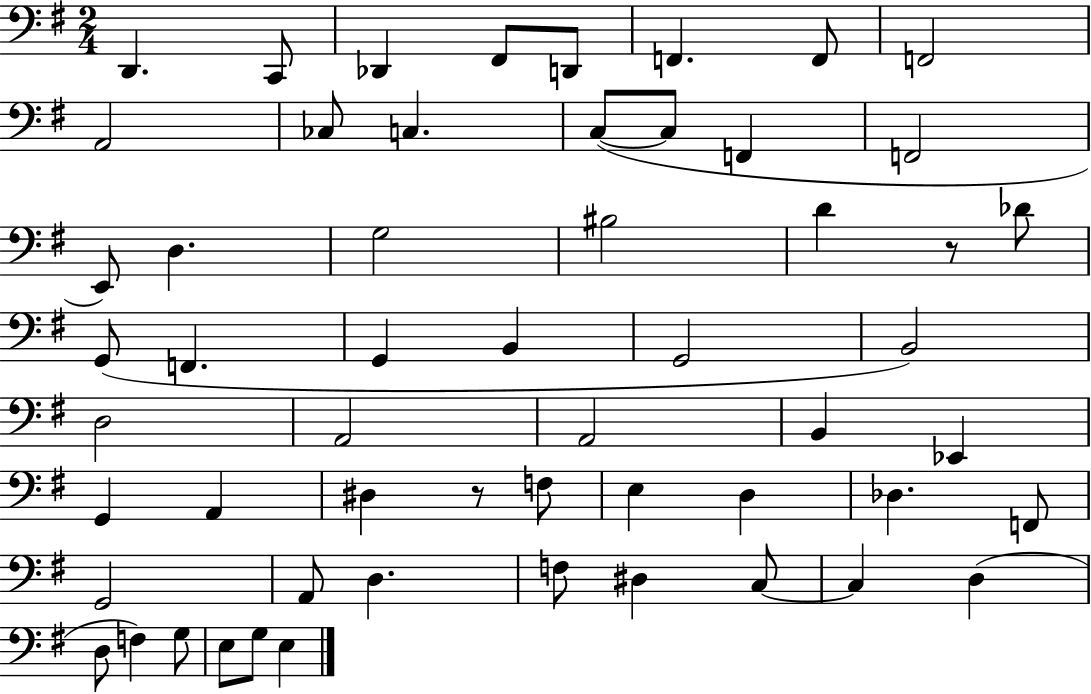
X:1
T:
M:2/4
L:1/8
K:G clef=bass
D,,3 C,, | _D,,2 F,, =D,, | =F,,3 =F,, | =F,,4 |
A,,4 | _C, =C,3 | (C,- C, =F,,2 | =F,,4 |
E,,) D,3 | G,4 | ^B,4 | D2 z _D |
(G,, =F,,3 | G,,2 B,,2 | G,,4 | B,,4) |
D,4 | A,,4 | A,,4 | B,,2 _E,,2 |
G,,2 A,,2 | ^D,2 z =F, | E,2 D,2 | _D,3 =F,, |
G,,4 | A,, D,3 | =F, ^D,2 C,- | C,2 (D,2 |
D, =F,2) G, | E, G, E,2 |]